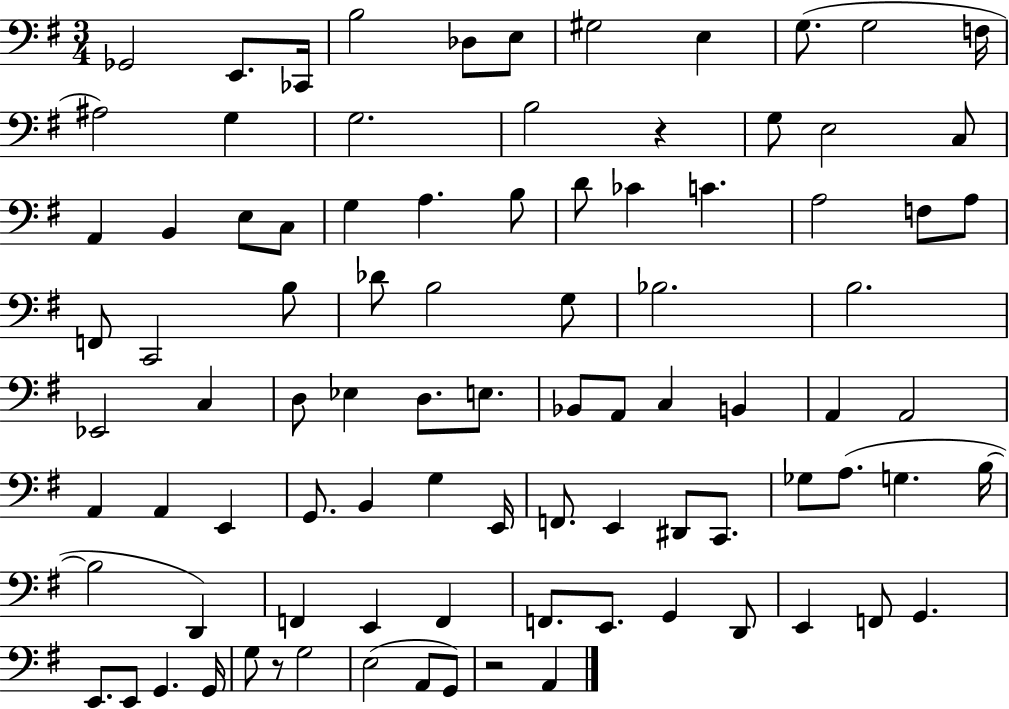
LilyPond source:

{
  \clef bass
  \numericTimeSignature
  \time 3/4
  \key g \major
  ges,2 e,8. ces,16 | b2 des8 e8 | gis2 e4 | g8.( g2 f16 | \break ais2) g4 | g2. | b2 r4 | g8 e2 c8 | \break a,4 b,4 e8 c8 | g4 a4. b8 | d'8 ces'4 c'4. | a2 f8 a8 | \break f,8 c,2 b8 | des'8 b2 g8 | bes2. | b2. | \break ees,2 c4 | d8 ees4 d8. e8. | bes,8 a,8 c4 b,4 | a,4 a,2 | \break a,4 a,4 e,4 | g,8. b,4 g4 e,16 | f,8. e,4 dis,8 c,8. | ges8 a8.( g4. b16~ | \break b2 d,4) | f,4 e,4 f,4 | f,8. e,8. g,4 d,8 | e,4 f,8 g,4. | \break e,8. e,8 g,4. g,16 | g8 r8 g2 | e2( a,8 g,8) | r2 a,4 | \break \bar "|."
}